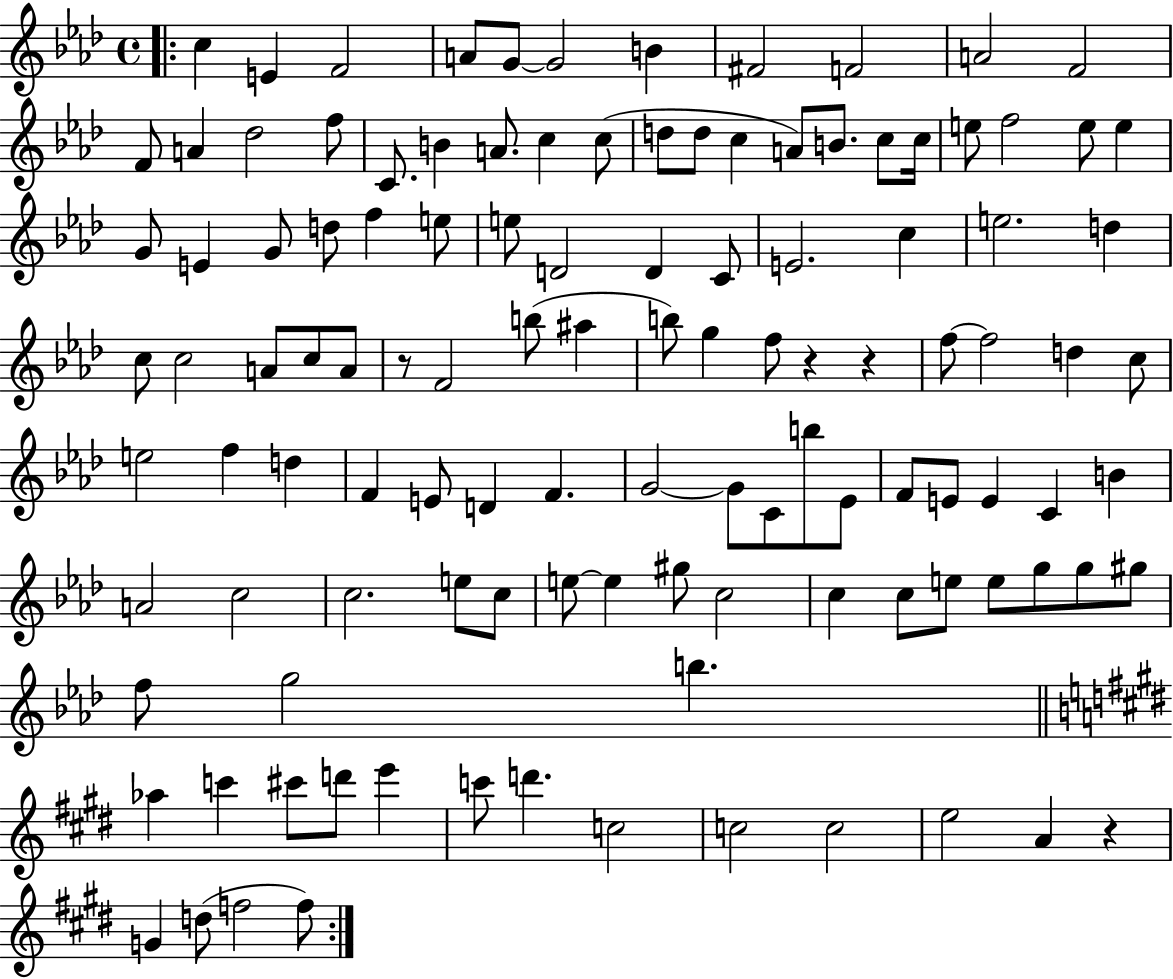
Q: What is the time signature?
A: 4/4